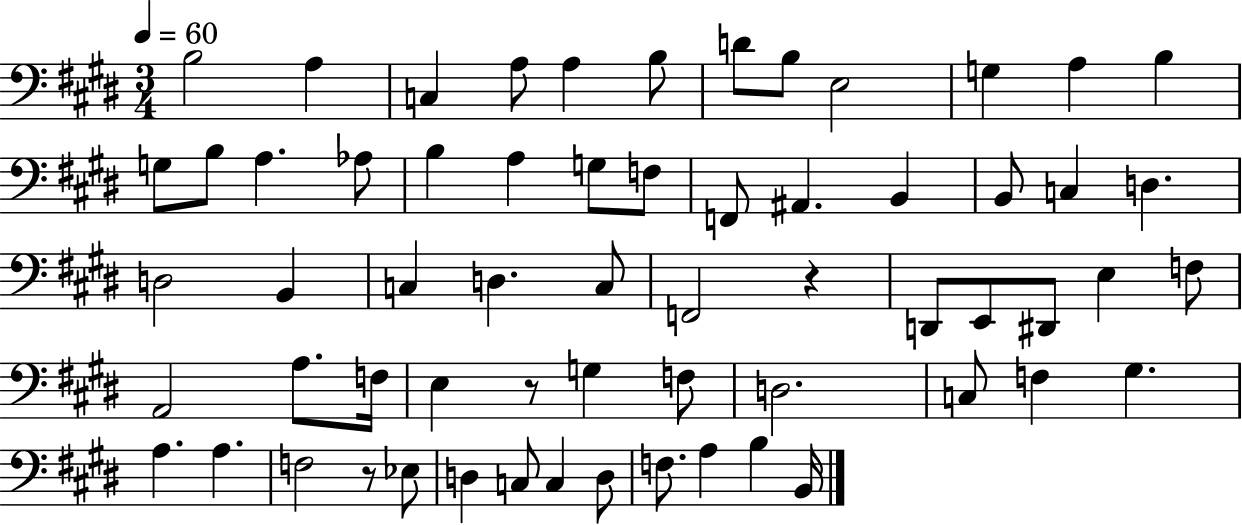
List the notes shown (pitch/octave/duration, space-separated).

B3/h A3/q C3/q A3/e A3/q B3/e D4/e B3/e E3/h G3/q A3/q B3/q G3/e B3/e A3/q. Ab3/e B3/q A3/q G3/e F3/e F2/e A#2/q. B2/q B2/e C3/q D3/q. D3/h B2/q C3/q D3/q. C3/e F2/h R/q D2/e E2/e D#2/e E3/q F3/e A2/h A3/e. F3/s E3/q R/e G3/q F3/e D3/h. C3/e F3/q G#3/q. A3/q. A3/q. F3/h R/e Eb3/e D3/q C3/e C3/q D3/e F3/e. A3/q B3/q B2/s